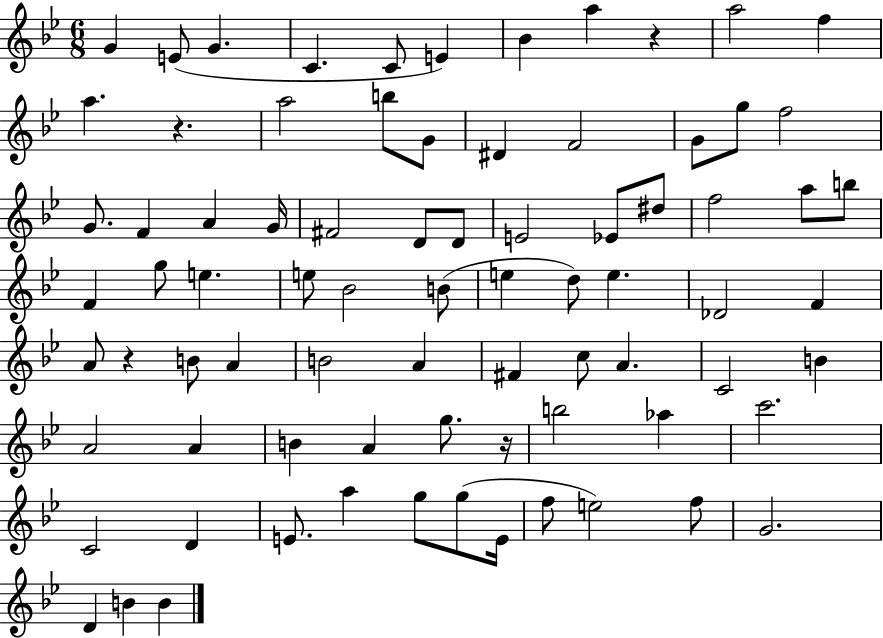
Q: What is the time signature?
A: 6/8